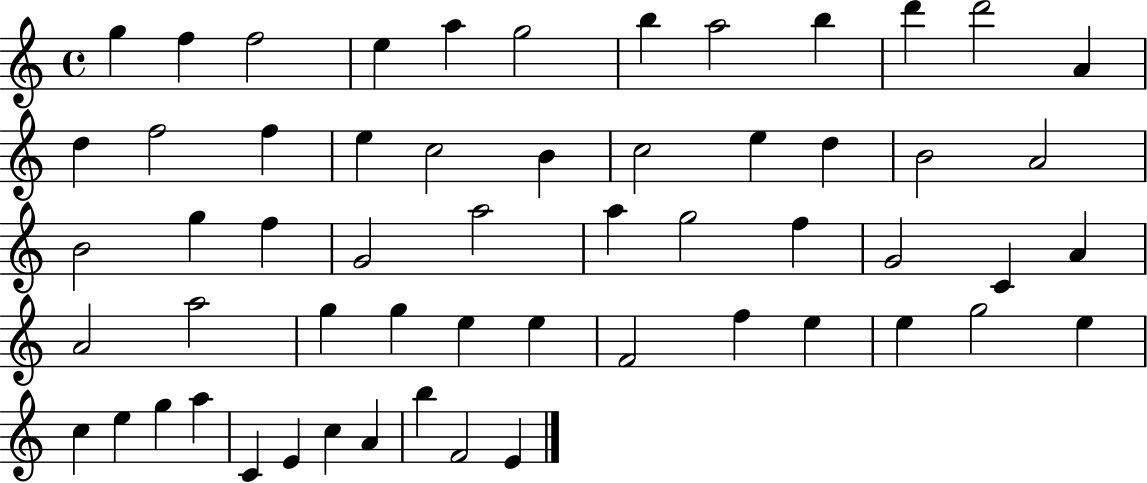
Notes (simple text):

G5/q F5/q F5/h E5/q A5/q G5/h B5/q A5/h B5/q D6/q D6/h A4/q D5/q F5/h F5/q E5/q C5/h B4/q C5/h E5/q D5/q B4/h A4/h B4/h G5/q F5/q G4/h A5/h A5/q G5/h F5/q G4/h C4/q A4/q A4/h A5/h G5/q G5/q E5/q E5/q F4/h F5/q E5/q E5/q G5/h E5/q C5/q E5/q G5/q A5/q C4/q E4/q C5/q A4/q B5/q F4/h E4/q